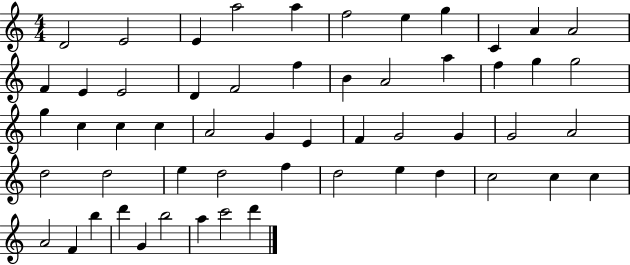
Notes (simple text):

D4/h E4/h E4/q A5/h A5/q F5/h E5/q G5/q C4/q A4/q A4/h F4/q E4/q E4/h D4/q F4/h F5/q B4/q A4/h A5/q F5/q G5/q G5/h G5/q C5/q C5/q C5/q A4/h G4/q E4/q F4/q G4/h G4/q G4/h A4/h D5/h D5/h E5/q D5/h F5/q D5/h E5/q D5/q C5/h C5/q C5/q A4/h F4/q B5/q D6/q G4/q B5/h A5/q C6/h D6/q